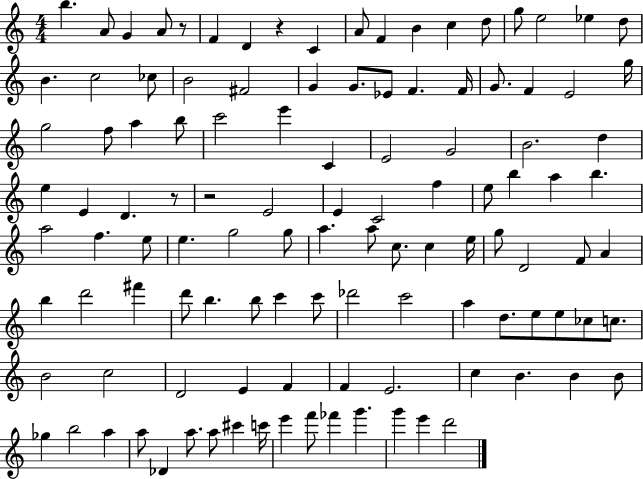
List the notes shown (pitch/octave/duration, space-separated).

B5/q. A4/e G4/q A4/e R/e F4/q D4/q R/q C4/q A4/e F4/q B4/q C5/q D5/e G5/e E5/h Eb5/q D5/e B4/q. C5/h Cb5/e B4/h F#4/h G4/q G4/e. Eb4/e F4/q. F4/s G4/e. F4/q E4/h G5/s G5/h F5/e A5/q B5/e C6/h E6/q C4/q E4/h G4/h B4/h. D5/q E5/q E4/q D4/q. R/e R/h E4/h E4/q C4/h F5/q E5/e B5/q A5/q B5/q. A5/h F5/q. E5/e E5/q. G5/h G5/e A5/q. A5/e C5/e. C5/q E5/s G5/e D4/h F4/e A4/q B5/q D6/h F#6/q D6/e B5/q. B5/e C6/q C6/e Db6/h C6/h A5/q D5/e. E5/e E5/e Cb5/e C5/e. B4/h C5/h D4/h E4/q F4/q F4/q E4/h. C5/q B4/q. B4/q B4/e Gb5/q B5/h A5/q A5/e Db4/q A5/e. A5/e C#6/q C6/s E6/q F6/e Fb6/q G6/q. G6/q E6/q D6/h